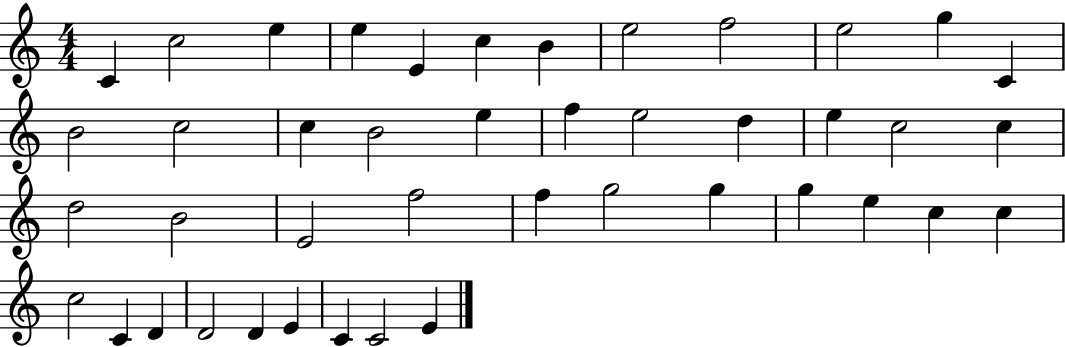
{
  \clef treble
  \numericTimeSignature
  \time 4/4
  \key c \major
  c'4 c''2 e''4 | e''4 e'4 c''4 b'4 | e''2 f''2 | e''2 g''4 c'4 | \break b'2 c''2 | c''4 b'2 e''4 | f''4 e''2 d''4 | e''4 c''2 c''4 | \break d''2 b'2 | e'2 f''2 | f''4 g''2 g''4 | g''4 e''4 c''4 c''4 | \break c''2 c'4 d'4 | d'2 d'4 e'4 | c'4 c'2 e'4 | \bar "|."
}